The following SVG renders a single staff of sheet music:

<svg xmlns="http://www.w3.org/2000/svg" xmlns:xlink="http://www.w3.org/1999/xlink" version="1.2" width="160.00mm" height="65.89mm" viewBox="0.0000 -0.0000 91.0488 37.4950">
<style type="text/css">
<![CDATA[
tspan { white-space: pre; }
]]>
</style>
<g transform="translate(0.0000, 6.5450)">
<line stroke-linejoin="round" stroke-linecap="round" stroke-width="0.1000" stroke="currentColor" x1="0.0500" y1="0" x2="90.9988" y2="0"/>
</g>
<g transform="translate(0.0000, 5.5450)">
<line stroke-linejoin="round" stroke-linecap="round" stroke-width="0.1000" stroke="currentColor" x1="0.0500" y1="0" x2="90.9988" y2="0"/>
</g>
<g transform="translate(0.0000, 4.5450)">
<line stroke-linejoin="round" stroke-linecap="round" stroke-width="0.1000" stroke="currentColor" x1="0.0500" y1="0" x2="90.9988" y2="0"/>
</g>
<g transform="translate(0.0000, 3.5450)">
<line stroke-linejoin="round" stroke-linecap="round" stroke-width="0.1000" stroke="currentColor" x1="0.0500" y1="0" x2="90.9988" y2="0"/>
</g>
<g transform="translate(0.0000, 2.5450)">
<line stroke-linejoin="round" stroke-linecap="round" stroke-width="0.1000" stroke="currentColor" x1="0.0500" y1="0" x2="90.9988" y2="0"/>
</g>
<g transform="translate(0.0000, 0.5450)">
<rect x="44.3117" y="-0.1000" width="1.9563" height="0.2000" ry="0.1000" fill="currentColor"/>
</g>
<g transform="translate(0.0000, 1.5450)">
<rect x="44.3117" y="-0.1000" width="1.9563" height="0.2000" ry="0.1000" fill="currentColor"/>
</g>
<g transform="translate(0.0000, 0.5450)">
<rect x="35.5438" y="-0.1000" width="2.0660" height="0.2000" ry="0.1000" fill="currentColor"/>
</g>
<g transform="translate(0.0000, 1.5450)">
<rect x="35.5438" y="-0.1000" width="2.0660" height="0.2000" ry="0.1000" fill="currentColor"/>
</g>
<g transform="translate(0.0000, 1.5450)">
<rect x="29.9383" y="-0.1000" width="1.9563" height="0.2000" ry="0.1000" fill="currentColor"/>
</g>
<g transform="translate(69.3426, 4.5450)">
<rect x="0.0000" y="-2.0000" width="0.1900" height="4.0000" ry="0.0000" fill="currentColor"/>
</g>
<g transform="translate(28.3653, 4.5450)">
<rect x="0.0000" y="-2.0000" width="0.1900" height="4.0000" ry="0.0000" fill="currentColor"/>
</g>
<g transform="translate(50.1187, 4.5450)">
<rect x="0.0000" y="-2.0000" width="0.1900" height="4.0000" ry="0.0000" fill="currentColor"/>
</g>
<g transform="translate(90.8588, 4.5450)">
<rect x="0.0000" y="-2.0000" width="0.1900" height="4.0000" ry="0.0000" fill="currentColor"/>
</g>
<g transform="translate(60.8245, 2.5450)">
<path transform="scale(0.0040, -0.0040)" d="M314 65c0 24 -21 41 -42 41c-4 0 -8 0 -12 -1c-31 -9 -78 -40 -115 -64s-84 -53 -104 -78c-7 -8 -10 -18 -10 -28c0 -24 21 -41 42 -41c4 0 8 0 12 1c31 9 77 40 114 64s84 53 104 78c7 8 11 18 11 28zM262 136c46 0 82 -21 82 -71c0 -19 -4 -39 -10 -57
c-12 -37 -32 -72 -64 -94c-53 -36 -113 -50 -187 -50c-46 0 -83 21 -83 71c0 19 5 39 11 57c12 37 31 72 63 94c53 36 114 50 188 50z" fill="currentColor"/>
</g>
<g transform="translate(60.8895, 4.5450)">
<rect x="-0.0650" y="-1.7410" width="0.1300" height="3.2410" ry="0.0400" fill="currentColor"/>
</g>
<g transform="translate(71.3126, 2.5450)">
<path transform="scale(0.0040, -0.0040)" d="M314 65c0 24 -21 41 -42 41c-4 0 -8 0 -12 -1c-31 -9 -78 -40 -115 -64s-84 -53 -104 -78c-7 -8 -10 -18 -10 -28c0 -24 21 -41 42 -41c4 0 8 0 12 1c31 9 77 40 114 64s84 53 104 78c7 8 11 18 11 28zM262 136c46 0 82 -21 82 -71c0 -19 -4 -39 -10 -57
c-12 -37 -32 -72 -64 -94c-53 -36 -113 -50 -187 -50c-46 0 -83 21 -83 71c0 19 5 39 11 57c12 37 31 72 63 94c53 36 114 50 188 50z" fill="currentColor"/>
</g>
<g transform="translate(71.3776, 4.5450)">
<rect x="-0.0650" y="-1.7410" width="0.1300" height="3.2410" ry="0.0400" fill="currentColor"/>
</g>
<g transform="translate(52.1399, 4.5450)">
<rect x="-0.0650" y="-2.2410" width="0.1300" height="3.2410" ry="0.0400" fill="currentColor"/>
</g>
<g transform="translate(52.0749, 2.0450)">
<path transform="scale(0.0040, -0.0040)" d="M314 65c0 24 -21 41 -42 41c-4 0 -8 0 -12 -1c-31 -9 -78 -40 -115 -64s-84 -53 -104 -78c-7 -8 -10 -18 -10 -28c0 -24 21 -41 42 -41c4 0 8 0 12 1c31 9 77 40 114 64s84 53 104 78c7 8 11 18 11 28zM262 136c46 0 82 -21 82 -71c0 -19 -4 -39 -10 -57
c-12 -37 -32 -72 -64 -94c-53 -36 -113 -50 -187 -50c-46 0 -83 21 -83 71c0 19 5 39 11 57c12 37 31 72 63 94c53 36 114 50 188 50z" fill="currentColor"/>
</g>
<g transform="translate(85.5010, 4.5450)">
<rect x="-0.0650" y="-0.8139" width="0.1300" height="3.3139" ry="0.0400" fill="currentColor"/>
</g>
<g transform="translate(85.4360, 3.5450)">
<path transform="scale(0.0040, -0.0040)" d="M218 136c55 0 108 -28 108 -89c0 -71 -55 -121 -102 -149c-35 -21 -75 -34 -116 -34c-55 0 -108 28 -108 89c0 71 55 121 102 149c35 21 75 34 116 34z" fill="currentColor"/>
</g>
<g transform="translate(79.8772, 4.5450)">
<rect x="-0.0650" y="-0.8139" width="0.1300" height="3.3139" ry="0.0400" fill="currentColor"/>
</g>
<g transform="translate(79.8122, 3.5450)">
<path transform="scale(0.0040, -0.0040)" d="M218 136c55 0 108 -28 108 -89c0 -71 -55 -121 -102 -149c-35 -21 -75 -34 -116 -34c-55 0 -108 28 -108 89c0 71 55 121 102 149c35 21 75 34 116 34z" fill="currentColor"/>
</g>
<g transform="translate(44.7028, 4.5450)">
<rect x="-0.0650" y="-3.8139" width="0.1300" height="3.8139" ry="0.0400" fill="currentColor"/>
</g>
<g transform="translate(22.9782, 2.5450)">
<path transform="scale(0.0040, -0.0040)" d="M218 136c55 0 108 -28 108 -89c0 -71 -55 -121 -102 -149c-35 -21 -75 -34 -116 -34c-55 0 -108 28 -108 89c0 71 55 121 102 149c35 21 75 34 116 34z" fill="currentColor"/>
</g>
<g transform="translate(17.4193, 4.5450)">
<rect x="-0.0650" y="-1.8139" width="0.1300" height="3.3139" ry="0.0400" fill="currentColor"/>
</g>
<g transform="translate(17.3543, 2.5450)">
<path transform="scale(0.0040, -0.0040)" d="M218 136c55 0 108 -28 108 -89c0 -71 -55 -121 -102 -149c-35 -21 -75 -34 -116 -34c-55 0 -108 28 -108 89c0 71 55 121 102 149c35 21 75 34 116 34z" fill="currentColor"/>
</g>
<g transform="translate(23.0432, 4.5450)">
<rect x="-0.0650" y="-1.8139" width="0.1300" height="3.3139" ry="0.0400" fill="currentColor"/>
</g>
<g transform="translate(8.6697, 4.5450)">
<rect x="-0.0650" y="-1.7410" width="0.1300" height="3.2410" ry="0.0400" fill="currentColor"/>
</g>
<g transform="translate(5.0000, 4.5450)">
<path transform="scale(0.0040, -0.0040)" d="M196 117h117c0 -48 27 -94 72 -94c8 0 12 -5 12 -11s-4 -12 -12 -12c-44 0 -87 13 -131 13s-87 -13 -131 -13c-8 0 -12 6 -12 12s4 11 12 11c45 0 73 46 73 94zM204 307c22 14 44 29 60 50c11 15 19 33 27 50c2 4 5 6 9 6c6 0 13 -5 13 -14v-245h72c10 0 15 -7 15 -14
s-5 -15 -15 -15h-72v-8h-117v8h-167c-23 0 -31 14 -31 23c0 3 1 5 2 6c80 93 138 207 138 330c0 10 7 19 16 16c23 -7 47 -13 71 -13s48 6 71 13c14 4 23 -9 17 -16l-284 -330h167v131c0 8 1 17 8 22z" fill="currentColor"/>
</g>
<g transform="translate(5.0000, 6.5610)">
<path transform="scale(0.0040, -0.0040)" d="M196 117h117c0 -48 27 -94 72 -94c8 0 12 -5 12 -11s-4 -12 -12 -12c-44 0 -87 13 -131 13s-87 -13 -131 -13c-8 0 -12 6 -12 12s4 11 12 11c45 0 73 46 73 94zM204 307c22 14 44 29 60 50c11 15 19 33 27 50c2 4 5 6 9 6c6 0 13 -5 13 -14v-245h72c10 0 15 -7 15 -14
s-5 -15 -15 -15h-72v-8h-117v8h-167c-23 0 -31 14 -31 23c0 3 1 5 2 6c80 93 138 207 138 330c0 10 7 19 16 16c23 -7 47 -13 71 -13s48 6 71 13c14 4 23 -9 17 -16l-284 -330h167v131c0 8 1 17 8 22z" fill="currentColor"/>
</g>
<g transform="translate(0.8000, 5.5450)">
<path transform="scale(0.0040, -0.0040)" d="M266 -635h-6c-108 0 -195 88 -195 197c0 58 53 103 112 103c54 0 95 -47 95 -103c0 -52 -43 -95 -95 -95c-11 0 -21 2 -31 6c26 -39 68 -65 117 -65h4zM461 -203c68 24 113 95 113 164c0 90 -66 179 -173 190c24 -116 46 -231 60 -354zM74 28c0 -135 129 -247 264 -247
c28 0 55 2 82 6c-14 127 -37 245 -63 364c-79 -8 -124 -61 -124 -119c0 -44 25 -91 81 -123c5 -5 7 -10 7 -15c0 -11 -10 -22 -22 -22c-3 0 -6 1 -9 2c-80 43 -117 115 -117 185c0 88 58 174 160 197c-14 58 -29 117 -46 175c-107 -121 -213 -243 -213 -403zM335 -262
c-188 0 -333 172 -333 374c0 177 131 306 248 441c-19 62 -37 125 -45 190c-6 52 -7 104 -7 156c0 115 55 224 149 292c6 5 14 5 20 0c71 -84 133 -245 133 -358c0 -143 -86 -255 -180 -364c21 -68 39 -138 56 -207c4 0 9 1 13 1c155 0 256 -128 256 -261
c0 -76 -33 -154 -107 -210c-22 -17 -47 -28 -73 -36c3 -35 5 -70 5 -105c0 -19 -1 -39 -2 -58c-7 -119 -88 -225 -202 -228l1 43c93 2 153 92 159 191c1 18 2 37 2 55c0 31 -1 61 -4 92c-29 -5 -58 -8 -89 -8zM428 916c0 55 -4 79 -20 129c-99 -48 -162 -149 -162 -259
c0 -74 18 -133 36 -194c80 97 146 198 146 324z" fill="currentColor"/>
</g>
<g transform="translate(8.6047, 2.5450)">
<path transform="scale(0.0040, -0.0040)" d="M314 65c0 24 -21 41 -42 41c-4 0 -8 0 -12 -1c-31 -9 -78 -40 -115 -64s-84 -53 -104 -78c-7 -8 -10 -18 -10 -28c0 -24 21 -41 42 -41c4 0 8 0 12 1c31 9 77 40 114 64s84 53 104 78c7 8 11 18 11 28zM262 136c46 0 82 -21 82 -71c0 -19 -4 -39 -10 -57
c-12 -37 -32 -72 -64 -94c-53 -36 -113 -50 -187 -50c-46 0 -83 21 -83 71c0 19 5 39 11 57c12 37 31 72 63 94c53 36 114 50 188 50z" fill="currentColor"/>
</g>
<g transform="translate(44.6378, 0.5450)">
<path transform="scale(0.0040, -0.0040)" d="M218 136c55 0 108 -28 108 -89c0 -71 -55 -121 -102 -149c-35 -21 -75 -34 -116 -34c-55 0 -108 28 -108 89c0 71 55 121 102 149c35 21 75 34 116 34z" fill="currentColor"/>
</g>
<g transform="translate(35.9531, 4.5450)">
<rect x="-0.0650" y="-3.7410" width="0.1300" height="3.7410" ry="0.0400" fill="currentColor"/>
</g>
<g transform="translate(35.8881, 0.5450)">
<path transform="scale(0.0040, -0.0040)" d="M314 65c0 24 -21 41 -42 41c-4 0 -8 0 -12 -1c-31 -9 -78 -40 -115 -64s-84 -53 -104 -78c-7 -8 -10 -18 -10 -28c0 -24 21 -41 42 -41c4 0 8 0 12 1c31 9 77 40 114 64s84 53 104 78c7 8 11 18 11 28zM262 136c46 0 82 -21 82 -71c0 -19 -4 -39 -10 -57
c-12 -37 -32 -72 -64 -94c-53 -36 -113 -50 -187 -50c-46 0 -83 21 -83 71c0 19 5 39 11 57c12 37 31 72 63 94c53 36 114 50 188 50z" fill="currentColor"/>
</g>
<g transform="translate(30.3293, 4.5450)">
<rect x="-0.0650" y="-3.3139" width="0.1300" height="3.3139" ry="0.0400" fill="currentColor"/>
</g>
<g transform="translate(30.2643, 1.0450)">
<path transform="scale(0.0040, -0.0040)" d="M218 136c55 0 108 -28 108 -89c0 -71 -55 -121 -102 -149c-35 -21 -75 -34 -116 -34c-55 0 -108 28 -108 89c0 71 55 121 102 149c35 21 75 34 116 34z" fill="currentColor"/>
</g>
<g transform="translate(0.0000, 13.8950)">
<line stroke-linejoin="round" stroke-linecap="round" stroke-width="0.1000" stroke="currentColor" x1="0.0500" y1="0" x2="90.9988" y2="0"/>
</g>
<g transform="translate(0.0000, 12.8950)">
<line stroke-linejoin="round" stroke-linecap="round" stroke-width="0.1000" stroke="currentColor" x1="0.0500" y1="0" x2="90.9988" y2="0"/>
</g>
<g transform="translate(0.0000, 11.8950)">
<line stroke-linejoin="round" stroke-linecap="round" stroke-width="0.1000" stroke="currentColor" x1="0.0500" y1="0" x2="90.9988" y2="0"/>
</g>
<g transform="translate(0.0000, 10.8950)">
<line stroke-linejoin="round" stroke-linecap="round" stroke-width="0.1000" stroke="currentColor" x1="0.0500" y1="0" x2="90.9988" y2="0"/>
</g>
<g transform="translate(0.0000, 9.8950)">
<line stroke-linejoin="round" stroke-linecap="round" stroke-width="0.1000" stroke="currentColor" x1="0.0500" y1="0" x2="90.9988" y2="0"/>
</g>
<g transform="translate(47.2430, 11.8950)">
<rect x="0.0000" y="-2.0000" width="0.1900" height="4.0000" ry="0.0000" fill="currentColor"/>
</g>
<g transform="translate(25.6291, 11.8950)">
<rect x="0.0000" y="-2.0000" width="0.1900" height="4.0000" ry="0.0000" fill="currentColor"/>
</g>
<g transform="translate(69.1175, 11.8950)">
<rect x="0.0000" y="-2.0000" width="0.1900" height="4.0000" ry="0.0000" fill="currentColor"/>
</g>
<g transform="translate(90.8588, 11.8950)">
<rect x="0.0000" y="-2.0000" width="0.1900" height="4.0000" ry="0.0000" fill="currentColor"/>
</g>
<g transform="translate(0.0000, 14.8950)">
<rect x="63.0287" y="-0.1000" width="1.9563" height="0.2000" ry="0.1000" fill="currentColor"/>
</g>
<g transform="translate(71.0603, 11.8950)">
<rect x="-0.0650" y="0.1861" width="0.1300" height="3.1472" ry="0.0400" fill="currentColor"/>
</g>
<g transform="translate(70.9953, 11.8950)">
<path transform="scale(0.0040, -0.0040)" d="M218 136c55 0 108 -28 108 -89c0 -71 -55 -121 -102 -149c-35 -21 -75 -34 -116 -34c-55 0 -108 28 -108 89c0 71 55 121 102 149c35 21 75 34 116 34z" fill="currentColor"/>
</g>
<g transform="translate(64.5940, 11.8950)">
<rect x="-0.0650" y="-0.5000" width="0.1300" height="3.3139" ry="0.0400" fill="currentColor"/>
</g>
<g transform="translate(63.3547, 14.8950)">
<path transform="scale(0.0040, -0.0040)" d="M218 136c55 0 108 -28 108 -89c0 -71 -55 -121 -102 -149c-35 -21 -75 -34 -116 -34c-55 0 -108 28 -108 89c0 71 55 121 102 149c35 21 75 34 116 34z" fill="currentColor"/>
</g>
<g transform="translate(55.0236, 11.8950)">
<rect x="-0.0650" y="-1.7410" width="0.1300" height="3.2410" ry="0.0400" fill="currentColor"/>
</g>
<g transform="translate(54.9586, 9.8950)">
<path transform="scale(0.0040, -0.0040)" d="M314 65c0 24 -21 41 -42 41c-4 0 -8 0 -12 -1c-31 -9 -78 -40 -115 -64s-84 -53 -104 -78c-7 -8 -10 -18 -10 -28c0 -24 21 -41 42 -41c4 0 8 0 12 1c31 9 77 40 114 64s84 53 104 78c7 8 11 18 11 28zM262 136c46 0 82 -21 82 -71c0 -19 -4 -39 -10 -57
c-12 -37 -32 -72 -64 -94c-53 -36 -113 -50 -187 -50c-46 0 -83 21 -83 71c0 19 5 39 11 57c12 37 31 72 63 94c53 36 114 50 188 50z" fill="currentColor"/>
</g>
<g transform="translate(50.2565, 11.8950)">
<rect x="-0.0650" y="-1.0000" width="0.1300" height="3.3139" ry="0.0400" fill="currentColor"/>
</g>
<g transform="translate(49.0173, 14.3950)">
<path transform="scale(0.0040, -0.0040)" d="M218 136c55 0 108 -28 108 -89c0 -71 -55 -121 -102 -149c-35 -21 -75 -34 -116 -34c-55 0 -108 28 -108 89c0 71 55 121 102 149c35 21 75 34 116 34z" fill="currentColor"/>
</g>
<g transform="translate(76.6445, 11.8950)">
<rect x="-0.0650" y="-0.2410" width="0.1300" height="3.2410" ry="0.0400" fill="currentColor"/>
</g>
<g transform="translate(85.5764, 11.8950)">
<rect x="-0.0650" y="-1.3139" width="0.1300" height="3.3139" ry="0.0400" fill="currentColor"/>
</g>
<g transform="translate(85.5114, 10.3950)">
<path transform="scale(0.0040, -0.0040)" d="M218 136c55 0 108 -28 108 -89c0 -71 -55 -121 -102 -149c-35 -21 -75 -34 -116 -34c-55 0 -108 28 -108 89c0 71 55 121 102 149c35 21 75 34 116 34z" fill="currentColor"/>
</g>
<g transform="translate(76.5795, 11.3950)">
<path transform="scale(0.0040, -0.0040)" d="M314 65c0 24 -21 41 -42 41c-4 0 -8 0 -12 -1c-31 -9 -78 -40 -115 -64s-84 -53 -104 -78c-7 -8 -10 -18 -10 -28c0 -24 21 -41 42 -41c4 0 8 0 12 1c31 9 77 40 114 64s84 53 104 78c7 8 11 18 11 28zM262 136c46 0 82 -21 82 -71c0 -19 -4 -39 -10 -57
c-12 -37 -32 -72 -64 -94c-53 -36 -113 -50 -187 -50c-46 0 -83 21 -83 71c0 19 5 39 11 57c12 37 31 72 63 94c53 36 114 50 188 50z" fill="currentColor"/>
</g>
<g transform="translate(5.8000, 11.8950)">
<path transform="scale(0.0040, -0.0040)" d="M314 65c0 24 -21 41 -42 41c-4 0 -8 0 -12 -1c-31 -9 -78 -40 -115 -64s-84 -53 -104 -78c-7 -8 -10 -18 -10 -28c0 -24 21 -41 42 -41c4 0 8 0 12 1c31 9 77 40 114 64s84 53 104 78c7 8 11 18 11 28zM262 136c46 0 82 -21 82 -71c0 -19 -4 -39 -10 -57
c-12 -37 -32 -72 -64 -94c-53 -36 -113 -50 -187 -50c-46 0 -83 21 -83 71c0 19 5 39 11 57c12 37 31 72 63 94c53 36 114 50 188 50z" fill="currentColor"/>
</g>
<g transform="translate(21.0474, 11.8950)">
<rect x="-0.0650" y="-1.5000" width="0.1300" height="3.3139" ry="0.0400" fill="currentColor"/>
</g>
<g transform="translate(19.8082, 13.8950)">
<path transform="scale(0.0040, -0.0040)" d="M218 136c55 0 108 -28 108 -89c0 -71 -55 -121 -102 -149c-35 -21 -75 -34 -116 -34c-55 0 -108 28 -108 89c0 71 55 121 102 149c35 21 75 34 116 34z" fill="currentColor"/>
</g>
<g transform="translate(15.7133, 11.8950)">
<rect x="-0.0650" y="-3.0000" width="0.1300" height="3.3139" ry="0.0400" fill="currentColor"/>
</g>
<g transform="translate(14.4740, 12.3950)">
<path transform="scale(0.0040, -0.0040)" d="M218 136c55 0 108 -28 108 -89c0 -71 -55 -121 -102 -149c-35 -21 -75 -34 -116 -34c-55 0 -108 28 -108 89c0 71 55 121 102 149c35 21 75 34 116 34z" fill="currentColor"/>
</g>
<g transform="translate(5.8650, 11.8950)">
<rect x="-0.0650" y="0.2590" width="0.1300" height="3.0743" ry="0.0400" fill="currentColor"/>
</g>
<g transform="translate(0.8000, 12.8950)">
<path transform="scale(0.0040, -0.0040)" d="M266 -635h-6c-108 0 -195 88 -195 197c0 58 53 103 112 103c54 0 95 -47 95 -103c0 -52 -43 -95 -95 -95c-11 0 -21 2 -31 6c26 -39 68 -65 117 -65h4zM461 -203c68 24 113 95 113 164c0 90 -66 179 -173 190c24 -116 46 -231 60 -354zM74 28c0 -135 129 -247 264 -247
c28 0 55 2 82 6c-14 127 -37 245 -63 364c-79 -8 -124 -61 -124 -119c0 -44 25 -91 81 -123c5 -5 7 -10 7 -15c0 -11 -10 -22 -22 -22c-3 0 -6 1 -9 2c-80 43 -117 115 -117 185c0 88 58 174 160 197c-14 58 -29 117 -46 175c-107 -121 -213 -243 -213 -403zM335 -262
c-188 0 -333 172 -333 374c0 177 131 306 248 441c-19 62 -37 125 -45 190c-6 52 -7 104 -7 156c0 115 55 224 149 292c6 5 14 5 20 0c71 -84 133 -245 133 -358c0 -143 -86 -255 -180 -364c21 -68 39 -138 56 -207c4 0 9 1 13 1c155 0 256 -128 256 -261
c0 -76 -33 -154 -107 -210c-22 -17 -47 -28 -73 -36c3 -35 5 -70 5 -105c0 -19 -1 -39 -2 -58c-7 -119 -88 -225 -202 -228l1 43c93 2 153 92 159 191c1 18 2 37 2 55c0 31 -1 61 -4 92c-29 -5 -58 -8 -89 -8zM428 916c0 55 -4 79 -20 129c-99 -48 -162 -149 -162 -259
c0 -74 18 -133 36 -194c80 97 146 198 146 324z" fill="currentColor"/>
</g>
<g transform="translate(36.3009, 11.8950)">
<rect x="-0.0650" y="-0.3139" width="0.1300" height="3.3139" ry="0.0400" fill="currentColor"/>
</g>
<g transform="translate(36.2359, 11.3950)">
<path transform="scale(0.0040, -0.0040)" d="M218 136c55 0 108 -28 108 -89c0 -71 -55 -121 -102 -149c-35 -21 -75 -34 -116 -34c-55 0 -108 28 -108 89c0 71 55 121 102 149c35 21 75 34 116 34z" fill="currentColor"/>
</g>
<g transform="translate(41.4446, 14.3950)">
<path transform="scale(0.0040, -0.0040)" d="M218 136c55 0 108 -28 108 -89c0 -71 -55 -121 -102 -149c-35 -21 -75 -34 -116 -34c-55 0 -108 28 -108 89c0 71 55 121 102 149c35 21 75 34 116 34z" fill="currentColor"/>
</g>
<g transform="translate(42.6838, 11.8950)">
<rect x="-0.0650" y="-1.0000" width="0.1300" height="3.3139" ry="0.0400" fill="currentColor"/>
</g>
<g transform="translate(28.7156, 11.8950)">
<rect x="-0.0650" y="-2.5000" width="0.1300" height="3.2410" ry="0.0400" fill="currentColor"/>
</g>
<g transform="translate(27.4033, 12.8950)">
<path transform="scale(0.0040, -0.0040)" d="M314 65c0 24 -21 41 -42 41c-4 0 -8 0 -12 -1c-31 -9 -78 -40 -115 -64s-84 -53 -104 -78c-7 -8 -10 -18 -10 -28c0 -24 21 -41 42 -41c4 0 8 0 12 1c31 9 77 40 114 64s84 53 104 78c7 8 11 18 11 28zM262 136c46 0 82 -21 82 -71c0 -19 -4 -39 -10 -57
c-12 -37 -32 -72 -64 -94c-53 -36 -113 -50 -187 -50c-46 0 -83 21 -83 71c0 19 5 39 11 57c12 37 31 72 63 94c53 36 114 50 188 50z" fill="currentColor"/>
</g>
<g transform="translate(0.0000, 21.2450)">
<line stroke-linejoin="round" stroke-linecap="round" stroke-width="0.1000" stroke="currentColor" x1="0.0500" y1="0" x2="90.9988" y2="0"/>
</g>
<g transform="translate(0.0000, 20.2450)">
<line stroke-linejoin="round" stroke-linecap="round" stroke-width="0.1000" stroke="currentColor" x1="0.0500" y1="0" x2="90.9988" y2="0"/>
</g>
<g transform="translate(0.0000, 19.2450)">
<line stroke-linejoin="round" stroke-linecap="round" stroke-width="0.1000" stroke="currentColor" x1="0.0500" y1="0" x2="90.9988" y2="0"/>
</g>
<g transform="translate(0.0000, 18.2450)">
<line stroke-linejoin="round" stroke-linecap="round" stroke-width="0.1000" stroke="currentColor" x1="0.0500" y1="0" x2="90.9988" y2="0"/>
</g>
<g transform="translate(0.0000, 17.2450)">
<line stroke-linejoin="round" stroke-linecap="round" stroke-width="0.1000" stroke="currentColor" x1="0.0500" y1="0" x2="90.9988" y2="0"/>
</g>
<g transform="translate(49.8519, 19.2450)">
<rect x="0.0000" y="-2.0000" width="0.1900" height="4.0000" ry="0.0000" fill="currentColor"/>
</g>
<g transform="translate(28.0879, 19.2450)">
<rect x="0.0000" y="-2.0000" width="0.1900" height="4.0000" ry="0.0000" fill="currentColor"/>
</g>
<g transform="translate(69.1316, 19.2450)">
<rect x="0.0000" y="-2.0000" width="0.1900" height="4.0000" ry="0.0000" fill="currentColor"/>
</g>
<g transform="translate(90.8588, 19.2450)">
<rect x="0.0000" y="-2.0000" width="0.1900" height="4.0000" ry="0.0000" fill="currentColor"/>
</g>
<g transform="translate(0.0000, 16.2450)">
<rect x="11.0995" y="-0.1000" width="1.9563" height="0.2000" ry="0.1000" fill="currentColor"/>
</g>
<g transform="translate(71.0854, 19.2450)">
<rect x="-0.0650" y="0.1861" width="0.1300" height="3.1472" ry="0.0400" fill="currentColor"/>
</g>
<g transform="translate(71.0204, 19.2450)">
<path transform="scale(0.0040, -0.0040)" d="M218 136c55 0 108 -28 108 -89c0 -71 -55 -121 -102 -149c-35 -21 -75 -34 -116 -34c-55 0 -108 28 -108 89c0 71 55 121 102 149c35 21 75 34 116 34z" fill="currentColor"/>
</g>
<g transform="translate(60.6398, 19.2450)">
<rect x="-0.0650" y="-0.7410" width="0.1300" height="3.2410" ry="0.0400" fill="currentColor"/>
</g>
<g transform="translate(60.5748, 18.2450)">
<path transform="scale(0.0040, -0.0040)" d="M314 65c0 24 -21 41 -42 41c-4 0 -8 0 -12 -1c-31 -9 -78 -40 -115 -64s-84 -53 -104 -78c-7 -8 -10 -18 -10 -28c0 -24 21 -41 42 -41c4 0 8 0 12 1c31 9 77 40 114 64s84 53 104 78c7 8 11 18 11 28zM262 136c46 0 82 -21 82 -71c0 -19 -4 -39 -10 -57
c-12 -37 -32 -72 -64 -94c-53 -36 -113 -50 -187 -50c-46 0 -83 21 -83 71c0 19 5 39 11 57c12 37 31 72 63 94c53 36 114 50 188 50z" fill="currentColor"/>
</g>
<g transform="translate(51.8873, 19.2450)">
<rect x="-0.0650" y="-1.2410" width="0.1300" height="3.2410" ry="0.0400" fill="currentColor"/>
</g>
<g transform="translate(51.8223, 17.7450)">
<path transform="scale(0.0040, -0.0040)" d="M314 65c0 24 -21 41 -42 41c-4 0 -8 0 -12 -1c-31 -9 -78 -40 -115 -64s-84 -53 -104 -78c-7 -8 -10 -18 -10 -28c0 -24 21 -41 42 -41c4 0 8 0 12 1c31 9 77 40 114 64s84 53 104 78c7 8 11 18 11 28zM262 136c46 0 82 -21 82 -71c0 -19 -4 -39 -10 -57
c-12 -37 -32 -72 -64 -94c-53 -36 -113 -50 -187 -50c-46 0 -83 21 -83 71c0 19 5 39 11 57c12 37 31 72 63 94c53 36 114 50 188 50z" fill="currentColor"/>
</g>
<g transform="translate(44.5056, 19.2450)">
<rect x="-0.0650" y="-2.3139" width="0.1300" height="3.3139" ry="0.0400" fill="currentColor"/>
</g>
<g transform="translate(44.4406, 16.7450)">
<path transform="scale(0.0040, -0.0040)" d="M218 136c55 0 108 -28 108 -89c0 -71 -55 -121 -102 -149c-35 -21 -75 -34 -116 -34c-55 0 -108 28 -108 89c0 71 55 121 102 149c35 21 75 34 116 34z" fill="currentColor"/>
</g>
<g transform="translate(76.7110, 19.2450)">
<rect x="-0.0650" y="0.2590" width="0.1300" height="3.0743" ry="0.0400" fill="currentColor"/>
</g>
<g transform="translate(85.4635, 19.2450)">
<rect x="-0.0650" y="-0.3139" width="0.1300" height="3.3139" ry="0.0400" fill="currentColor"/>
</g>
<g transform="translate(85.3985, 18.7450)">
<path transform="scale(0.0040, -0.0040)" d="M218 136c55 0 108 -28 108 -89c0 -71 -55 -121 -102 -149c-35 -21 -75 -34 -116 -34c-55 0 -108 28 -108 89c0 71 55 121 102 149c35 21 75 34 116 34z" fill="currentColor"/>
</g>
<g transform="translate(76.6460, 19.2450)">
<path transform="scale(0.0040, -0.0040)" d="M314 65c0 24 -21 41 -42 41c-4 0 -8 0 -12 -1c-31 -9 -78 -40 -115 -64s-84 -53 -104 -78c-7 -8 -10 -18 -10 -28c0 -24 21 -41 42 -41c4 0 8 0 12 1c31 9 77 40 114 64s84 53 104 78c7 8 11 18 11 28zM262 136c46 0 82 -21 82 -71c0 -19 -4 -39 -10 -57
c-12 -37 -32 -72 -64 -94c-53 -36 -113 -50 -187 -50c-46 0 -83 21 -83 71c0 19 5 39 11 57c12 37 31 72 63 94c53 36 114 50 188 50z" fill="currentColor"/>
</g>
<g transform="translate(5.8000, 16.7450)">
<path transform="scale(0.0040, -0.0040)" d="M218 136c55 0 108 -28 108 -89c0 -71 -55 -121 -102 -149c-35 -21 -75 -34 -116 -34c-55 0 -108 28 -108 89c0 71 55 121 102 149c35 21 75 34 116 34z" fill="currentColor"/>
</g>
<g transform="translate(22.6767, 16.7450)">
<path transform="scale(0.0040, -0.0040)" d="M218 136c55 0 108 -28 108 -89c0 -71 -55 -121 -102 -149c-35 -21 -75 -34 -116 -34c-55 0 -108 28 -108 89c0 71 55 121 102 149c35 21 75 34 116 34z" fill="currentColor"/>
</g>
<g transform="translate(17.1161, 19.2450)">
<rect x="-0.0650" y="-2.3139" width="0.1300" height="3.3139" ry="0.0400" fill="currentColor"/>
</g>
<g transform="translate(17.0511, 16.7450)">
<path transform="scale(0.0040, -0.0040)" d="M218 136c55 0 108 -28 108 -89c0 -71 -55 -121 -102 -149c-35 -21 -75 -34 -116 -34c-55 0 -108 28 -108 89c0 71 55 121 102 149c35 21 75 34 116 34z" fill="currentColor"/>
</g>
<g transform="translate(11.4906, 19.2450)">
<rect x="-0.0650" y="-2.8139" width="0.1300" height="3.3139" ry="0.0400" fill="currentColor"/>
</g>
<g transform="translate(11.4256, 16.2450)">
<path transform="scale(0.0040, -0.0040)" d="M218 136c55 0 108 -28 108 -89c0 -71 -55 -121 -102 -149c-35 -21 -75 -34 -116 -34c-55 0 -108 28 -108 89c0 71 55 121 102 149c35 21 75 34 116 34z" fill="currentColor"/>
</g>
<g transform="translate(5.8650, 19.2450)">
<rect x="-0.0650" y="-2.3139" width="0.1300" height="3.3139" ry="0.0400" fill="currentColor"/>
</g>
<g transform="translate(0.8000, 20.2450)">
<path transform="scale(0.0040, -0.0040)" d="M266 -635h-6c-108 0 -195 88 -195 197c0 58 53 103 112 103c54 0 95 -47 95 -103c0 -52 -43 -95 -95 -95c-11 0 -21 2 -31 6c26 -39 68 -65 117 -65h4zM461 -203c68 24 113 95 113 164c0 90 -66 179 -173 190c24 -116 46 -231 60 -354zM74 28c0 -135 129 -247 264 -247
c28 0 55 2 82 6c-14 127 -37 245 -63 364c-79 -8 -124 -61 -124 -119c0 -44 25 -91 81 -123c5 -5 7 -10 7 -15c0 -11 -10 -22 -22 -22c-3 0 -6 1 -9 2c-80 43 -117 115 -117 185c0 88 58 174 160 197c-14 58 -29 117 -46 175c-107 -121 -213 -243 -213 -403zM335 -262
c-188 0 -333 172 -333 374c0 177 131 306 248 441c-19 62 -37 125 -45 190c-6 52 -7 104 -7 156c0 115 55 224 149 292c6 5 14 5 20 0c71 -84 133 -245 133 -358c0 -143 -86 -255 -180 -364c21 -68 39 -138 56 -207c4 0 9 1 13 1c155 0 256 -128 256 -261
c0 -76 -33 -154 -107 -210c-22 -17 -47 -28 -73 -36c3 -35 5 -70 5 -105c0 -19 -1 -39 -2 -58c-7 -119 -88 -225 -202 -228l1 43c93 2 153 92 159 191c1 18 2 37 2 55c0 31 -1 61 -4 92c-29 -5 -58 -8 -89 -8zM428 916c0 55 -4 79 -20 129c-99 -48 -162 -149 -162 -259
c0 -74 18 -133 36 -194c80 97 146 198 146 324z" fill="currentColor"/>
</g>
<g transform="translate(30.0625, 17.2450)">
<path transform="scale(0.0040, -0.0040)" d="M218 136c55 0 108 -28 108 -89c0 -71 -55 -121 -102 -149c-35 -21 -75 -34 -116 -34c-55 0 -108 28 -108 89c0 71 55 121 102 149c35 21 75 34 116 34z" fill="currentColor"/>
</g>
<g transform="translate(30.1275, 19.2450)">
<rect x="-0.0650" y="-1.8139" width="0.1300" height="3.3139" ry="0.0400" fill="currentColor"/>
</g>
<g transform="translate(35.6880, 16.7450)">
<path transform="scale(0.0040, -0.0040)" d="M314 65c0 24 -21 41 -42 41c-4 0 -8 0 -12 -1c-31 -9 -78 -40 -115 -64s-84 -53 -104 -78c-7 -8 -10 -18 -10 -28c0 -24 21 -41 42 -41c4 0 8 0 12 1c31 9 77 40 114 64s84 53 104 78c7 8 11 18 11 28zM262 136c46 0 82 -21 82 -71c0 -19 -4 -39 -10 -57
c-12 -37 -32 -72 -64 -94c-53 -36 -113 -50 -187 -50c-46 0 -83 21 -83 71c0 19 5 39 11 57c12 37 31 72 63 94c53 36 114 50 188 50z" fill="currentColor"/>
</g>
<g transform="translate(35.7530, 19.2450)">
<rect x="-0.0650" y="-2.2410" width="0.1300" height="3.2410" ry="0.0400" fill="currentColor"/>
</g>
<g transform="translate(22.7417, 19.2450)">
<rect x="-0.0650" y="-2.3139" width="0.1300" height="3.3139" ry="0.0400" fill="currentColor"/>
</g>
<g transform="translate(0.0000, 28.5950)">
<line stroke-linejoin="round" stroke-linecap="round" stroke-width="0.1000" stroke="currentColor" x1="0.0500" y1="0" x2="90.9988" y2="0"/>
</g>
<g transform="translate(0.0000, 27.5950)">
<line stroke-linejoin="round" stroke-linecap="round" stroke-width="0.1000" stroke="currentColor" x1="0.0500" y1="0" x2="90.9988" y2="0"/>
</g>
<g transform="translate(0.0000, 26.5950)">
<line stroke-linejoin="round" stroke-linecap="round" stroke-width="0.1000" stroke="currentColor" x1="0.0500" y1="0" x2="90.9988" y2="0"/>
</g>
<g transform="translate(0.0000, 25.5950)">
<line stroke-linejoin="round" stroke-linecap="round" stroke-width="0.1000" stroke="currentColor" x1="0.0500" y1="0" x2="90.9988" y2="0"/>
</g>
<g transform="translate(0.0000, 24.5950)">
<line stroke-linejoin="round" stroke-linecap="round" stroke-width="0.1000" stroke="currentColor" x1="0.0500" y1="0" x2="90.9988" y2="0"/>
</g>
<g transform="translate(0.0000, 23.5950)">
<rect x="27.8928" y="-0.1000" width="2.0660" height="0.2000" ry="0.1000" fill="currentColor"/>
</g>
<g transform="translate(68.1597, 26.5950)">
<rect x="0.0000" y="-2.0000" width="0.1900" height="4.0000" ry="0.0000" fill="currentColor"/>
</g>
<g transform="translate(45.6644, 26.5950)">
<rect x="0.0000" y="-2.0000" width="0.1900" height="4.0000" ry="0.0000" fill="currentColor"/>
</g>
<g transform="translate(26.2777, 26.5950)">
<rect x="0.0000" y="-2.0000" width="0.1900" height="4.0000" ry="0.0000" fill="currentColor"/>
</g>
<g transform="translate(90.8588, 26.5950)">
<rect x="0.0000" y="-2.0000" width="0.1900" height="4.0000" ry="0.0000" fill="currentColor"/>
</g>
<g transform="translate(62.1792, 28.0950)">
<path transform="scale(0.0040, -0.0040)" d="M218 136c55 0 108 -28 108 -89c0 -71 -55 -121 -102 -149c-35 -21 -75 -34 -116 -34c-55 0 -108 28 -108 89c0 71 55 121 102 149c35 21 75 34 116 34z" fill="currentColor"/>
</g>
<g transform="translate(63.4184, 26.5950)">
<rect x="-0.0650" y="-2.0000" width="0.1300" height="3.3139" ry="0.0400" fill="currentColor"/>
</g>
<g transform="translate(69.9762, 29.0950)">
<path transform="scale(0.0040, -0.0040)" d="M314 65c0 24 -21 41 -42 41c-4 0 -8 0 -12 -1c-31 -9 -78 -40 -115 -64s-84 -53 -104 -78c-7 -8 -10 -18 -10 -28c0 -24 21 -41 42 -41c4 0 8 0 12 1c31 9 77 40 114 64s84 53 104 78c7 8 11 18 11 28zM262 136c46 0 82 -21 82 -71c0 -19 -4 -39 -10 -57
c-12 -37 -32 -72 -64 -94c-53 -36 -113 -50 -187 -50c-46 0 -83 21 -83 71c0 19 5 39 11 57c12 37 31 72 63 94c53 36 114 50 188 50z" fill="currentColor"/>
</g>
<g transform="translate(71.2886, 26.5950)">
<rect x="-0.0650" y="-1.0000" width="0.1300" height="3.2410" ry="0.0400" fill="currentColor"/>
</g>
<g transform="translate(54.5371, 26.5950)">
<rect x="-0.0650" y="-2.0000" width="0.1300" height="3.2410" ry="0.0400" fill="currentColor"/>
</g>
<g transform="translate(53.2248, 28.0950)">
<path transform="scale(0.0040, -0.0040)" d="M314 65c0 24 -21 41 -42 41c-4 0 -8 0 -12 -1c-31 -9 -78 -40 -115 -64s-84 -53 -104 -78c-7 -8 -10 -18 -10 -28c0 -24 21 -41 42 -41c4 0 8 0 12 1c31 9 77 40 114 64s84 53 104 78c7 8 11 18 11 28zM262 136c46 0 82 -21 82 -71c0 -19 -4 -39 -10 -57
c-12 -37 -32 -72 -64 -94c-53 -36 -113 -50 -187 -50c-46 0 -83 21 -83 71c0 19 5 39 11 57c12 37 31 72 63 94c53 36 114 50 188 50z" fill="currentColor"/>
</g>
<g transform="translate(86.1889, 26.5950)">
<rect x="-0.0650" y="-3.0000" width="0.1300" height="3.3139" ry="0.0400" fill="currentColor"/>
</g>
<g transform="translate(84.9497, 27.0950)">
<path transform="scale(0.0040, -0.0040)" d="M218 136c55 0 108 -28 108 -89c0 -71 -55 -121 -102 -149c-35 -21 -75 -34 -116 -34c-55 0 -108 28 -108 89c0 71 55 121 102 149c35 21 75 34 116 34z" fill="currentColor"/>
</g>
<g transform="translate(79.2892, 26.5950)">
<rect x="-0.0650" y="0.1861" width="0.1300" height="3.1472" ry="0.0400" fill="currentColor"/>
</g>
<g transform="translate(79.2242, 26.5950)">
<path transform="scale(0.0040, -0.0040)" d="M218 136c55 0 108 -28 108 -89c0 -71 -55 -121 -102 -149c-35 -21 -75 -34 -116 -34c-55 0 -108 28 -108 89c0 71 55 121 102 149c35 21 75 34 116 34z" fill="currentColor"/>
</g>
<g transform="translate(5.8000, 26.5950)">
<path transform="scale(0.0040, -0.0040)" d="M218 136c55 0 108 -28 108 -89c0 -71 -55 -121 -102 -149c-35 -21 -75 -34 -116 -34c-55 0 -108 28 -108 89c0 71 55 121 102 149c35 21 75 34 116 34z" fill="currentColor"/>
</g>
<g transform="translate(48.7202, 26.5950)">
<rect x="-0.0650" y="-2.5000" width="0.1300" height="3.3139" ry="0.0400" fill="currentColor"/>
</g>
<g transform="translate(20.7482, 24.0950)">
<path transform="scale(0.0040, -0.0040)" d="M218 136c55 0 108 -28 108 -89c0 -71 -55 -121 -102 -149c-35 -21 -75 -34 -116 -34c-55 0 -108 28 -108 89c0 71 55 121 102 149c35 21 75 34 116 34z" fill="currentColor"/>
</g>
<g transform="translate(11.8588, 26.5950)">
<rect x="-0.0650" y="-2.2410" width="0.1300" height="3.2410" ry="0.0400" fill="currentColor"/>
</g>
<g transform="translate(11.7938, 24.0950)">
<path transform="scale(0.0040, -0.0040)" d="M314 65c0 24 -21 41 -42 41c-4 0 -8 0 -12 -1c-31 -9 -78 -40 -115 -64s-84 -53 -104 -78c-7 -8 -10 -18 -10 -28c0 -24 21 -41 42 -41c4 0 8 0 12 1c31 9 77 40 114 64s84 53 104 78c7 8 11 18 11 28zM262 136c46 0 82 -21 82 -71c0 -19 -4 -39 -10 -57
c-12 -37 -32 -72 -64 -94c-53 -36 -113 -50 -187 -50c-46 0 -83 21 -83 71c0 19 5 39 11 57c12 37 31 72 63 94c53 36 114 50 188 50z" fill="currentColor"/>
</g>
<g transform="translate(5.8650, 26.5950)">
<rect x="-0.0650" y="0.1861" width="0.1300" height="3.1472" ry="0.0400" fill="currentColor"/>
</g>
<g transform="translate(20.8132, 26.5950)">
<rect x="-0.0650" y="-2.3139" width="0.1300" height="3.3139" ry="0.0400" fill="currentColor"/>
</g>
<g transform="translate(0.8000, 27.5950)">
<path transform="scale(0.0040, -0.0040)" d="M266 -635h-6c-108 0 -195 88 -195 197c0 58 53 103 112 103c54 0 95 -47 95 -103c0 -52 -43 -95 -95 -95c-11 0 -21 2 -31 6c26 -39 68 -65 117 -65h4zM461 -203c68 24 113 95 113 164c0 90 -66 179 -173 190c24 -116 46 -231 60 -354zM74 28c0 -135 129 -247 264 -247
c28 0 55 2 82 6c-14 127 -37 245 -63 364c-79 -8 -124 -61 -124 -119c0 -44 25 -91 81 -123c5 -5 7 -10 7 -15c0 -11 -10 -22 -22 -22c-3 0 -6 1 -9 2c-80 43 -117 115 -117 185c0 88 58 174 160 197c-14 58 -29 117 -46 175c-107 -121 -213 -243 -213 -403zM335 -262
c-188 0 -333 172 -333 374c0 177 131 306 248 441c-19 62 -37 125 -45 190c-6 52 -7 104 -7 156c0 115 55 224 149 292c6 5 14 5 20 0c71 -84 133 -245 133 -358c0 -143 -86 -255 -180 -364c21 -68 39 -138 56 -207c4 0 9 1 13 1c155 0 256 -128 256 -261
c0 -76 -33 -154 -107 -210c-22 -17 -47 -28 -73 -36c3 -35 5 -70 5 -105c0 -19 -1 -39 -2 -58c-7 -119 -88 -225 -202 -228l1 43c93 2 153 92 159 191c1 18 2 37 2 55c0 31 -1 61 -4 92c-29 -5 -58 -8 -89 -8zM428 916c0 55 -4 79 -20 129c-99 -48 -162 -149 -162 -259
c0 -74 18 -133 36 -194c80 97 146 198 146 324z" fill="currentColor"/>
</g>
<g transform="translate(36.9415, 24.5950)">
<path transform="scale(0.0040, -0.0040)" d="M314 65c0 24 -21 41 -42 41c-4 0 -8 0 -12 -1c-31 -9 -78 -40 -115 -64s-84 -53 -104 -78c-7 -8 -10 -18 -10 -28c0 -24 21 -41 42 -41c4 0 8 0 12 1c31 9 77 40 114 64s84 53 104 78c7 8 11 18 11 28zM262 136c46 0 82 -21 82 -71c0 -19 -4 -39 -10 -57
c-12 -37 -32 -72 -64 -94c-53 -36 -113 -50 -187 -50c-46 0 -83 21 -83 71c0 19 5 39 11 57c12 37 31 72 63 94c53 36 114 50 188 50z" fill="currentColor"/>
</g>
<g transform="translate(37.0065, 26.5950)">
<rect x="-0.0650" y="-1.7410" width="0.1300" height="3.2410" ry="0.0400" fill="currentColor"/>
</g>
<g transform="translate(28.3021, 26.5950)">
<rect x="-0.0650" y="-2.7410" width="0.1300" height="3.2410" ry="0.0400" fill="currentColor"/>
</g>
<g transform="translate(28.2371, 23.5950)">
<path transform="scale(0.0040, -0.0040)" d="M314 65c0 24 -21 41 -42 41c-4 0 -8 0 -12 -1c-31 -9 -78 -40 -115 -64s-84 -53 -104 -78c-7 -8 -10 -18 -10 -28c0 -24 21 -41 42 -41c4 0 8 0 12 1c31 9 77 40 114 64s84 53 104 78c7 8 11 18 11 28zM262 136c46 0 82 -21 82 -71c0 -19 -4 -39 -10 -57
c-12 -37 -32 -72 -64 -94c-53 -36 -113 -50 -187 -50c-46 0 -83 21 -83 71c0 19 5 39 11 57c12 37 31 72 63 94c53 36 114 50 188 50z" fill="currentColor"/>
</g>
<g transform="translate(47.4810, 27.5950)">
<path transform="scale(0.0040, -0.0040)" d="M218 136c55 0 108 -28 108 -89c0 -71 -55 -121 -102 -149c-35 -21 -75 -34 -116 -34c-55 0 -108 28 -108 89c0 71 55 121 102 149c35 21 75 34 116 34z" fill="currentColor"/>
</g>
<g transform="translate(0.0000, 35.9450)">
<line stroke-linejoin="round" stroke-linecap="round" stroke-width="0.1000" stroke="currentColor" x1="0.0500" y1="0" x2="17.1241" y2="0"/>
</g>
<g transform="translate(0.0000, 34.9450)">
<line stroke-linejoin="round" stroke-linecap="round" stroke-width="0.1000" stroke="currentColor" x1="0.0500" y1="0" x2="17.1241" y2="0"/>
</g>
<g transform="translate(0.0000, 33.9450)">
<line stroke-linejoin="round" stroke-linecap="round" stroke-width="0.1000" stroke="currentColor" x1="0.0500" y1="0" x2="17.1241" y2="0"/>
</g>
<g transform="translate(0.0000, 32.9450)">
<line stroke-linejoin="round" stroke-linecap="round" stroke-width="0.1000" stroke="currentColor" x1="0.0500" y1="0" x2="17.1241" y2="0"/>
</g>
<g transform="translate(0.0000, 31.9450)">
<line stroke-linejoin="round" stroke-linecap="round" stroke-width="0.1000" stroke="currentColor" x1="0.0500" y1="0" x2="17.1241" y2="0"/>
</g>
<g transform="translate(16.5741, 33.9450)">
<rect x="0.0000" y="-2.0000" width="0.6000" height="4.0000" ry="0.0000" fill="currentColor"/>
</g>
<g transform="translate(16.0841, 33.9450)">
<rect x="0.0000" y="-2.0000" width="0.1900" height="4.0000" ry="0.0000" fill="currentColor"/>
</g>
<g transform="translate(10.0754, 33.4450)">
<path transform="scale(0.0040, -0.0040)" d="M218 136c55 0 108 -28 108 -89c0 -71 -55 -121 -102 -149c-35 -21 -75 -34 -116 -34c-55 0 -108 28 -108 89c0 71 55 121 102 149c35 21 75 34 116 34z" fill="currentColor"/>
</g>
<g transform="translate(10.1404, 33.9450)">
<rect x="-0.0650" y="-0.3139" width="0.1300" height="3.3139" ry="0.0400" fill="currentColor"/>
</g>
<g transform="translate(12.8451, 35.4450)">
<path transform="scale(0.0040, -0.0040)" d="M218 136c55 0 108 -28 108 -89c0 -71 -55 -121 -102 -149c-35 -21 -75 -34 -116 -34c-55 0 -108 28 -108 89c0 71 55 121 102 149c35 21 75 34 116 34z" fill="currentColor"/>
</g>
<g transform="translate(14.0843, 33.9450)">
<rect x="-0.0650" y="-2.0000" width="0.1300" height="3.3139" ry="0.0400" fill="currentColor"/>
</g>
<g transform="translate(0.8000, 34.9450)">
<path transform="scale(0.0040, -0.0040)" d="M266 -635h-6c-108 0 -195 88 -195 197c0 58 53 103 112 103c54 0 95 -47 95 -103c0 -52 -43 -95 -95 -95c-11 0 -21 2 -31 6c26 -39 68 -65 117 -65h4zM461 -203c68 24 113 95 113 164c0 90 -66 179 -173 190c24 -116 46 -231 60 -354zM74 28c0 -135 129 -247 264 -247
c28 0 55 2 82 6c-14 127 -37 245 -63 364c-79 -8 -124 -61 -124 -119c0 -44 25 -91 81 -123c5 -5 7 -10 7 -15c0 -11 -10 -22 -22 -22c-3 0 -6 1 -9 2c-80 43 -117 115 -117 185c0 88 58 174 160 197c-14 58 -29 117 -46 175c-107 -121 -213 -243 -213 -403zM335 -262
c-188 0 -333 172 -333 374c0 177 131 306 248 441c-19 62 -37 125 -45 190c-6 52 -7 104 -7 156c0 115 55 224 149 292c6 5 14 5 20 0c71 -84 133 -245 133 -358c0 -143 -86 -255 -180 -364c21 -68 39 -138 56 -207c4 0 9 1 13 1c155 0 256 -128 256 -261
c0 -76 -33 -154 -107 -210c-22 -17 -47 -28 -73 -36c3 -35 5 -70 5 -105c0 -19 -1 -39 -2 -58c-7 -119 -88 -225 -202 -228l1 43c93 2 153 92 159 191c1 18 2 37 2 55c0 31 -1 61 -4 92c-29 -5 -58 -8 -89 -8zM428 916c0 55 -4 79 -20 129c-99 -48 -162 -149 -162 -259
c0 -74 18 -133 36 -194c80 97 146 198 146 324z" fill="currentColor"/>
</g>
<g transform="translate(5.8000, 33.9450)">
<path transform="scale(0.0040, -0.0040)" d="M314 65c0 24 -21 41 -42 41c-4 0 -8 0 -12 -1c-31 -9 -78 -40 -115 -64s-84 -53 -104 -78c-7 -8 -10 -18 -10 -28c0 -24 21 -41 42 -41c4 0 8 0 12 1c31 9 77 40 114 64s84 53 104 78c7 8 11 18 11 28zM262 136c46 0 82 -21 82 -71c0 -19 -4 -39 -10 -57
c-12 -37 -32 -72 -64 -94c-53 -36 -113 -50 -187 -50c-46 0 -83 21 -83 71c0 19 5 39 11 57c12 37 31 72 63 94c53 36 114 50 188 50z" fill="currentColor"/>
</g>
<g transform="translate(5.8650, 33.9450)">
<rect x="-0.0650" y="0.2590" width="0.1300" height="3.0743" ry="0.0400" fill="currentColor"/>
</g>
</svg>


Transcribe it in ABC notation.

X:1
T:
M:4/4
L:1/8
K:C
f4 f2 f2 | b2 c'4 c'2 | g4 f4 | f4 d2 d2 |
B4 A2 E2 | G4 c2 D2 | D2 f4 C2 | B2 c4 e2 |
g2 a2 g2 g2 | f2 g4 g2 | e4 d4 | B2 B4 c2 |
B2 g4 g2 | a4 f4 | G2 F4 F2 | D4 B2 A2 |
B4 c2 F2 |]